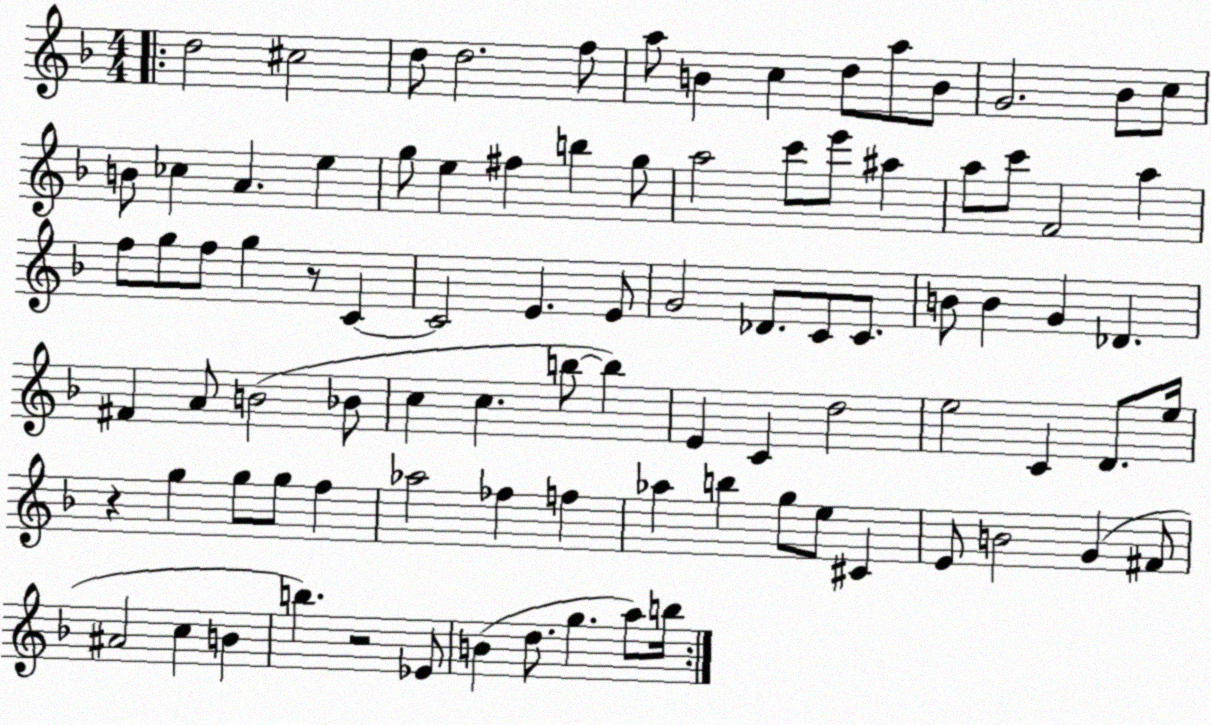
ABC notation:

X:1
T:
M:4/4
L:1/8
K:F
|: d4 ^c4 | d d6 f | a =B2 c2 d a =B | G6 B c |
=B _c2 A3 e2 | g e2 ^f2 =b2 g | a4 c' e' ^a2 | a c' F4 a2 |
f g f g2 z C2- | C4 E3 E | G4 _D3/2 C C3/2 | =B =B2 G2 _D3 |
^F2 A (=B4 _B | c2 c3 =b- =b2) | E2 C2 d4 | e4 C2 D3/2 e/2 |
z2 g2 g g f2 | _a4 _f2 =f2 | _a2 =b2 g e ^C2 | E =B4 (G2 ^F |
^A4 c2 =B2 | =b3) z4 _E | (=B2 d3/2 g3 a) =b/2 :|